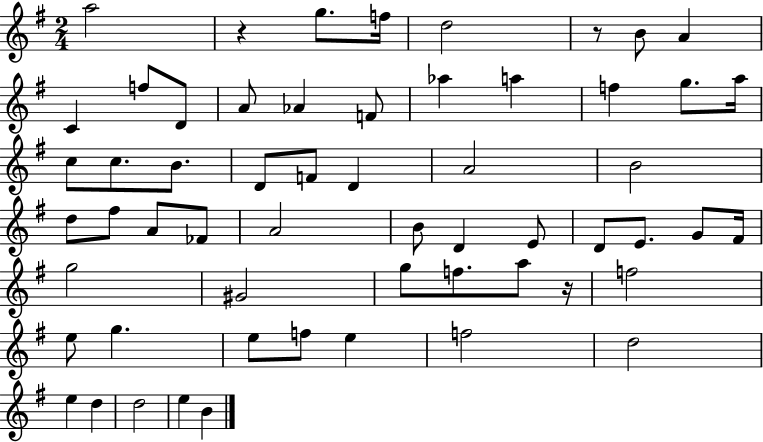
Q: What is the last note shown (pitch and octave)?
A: B4